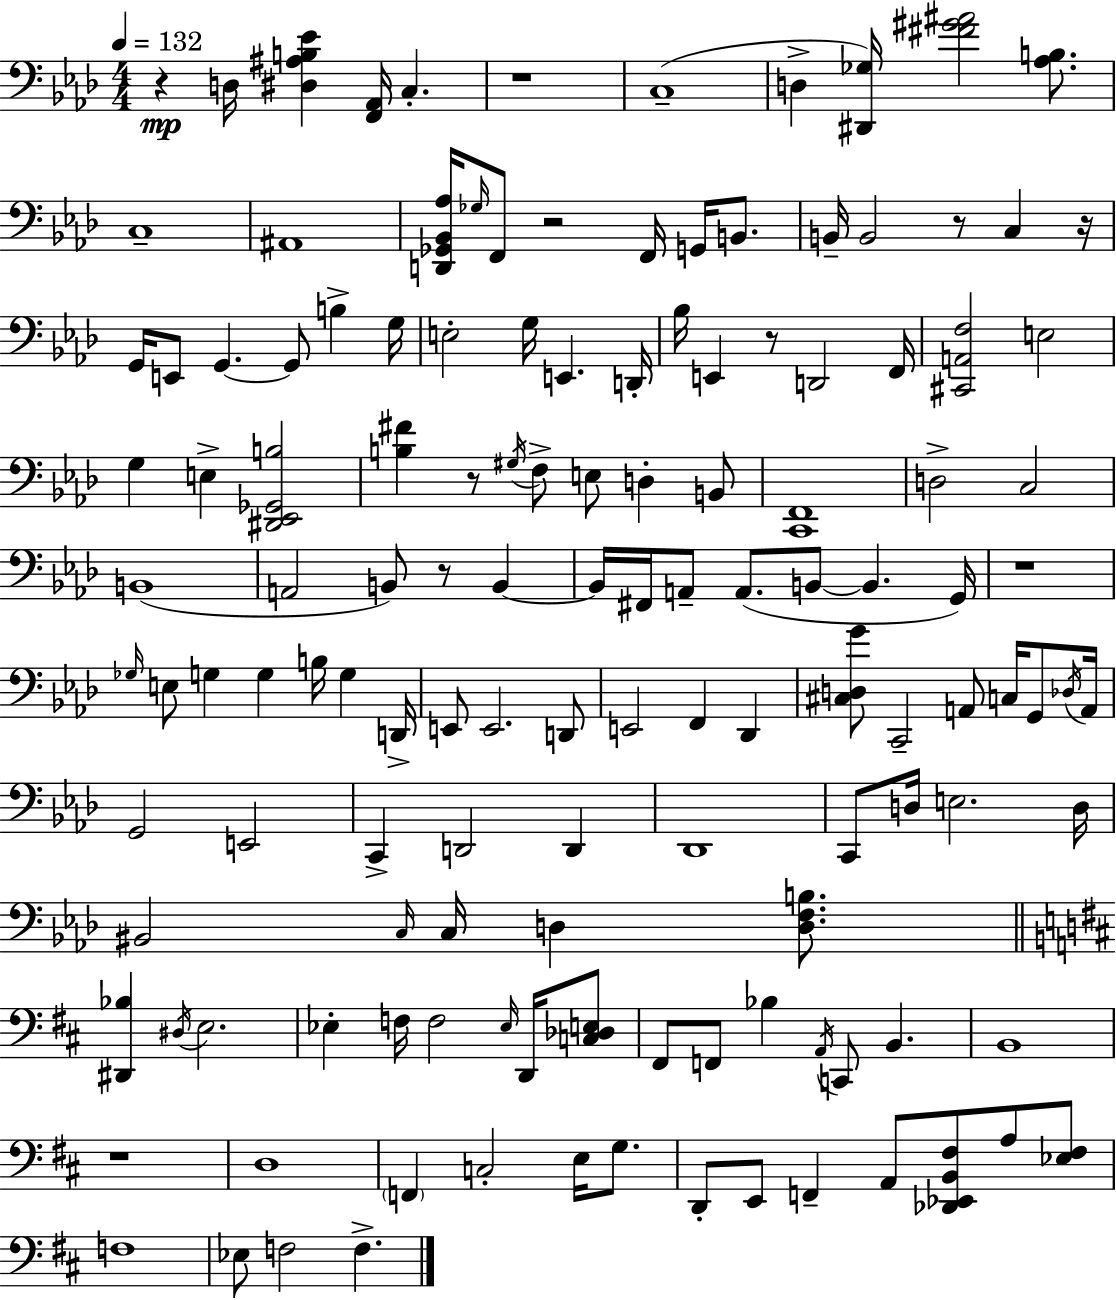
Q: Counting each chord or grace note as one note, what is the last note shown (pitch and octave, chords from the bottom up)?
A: F3